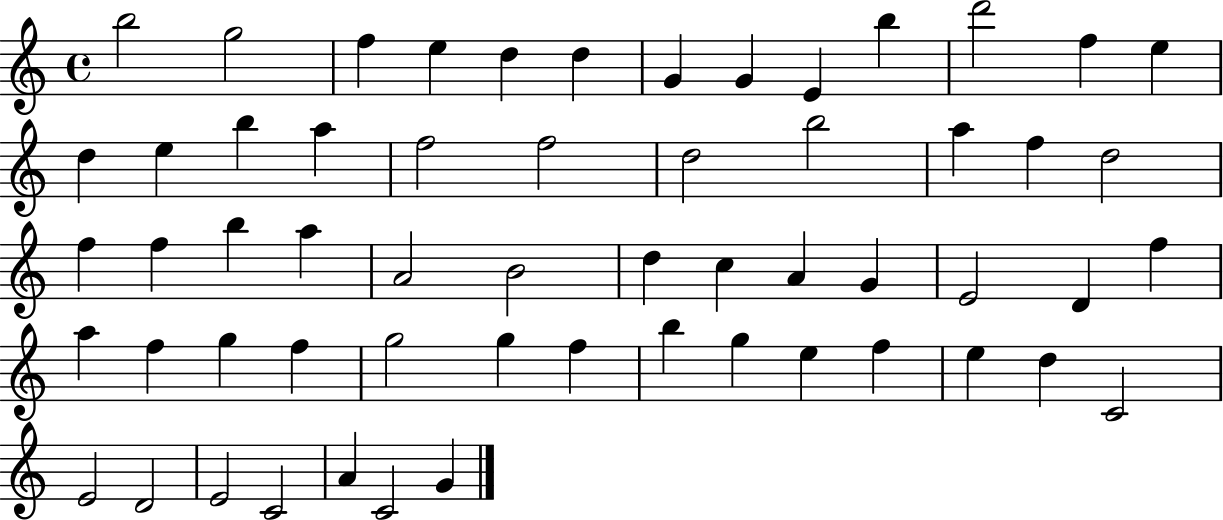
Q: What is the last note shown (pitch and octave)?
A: G4